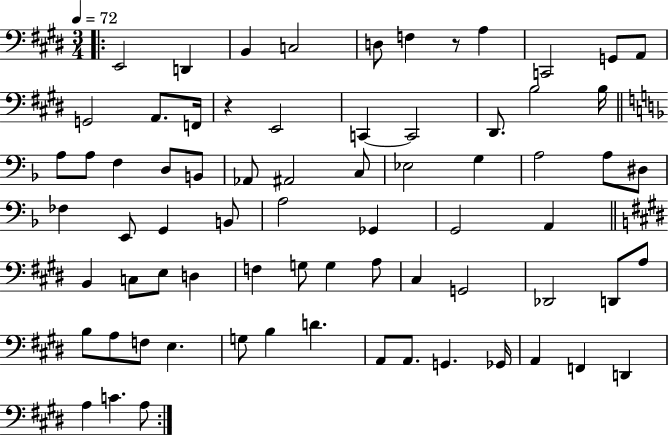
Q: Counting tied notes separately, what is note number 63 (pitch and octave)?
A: G2